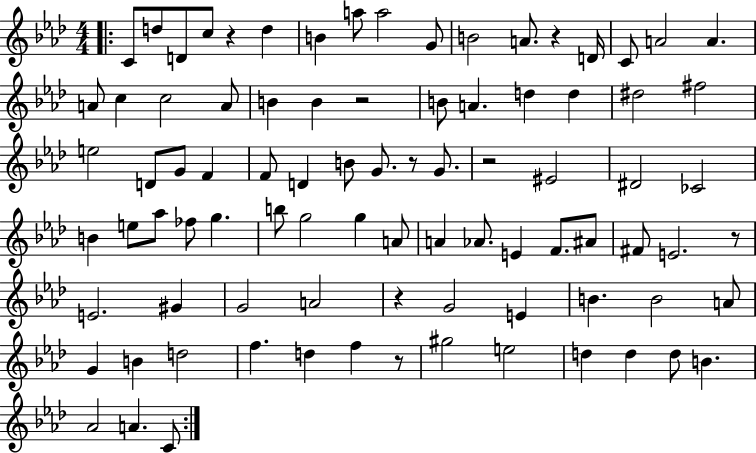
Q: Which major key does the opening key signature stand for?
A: Ab major